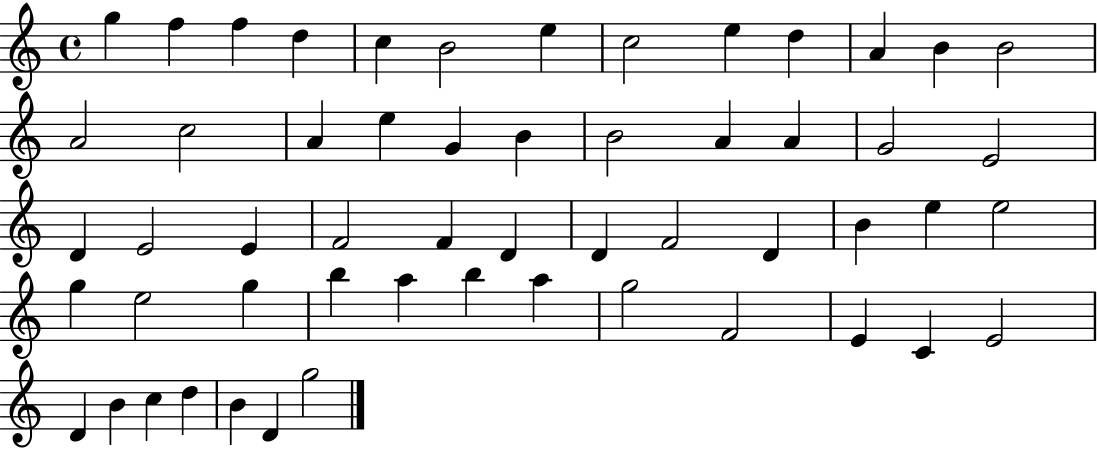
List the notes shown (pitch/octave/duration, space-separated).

G5/q F5/q F5/q D5/q C5/q B4/h E5/q C5/h E5/q D5/q A4/q B4/q B4/h A4/h C5/h A4/q E5/q G4/q B4/q B4/h A4/q A4/q G4/h E4/h D4/q E4/h E4/q F4/h F4/q D4/q D4/q F4/h D4/q B4/q E5/q E5/h G5/q E5/h G5/q B5/q A5/q B5/q A5/q G5/h F4/h E4/q C4/q E4/h D4/q B4/q C5/q D5/q B4/q D4/q G5/h